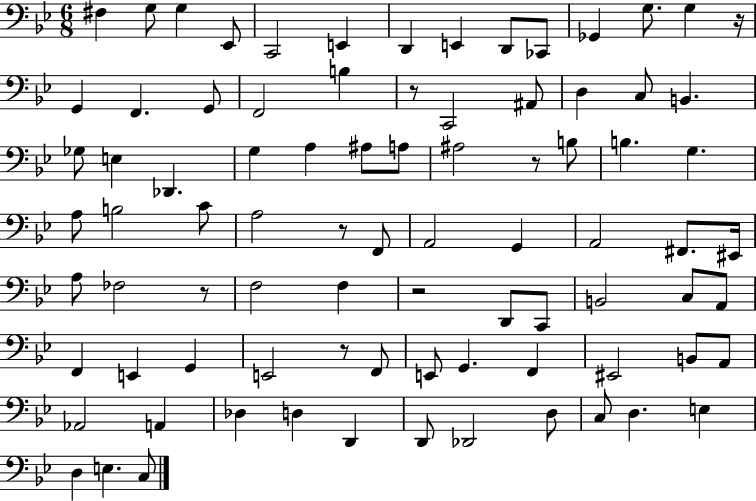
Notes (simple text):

F#3/q G3/e G3/q Eb2/e C2/h E2/q D2/q E2/q D2/e Cb2/e Gb2/q G3/e. G3/q R/s G2/q F2/q. G2/e F2/h B3/q R/e C2/h A#2/e D3/q C3/e B2/q. Gb3/e E3/q Db2/q. G3/q A3/q A#3/e A3/e A#3/h R/e B3/e B3/q. G3/q. A3/e B3/h C4/e A3/h R/e F2/e A2/h G2/q A2/h F#2/e. E#2/s A3/e Fb3/h R/e F3/h F3/q R/h D2/e C2/e B2/h C3/e A2/e F2/q E2/q G2/q E2/h R/e F2/e E2/e G2/q. F2/q E#2/h B2/e A2/e Ab2/h A2/q Db3/q D3/q D2/q D2/e Db2/h D3/e C3/e D3/q. E3/q D3/q E3/q. C3/e